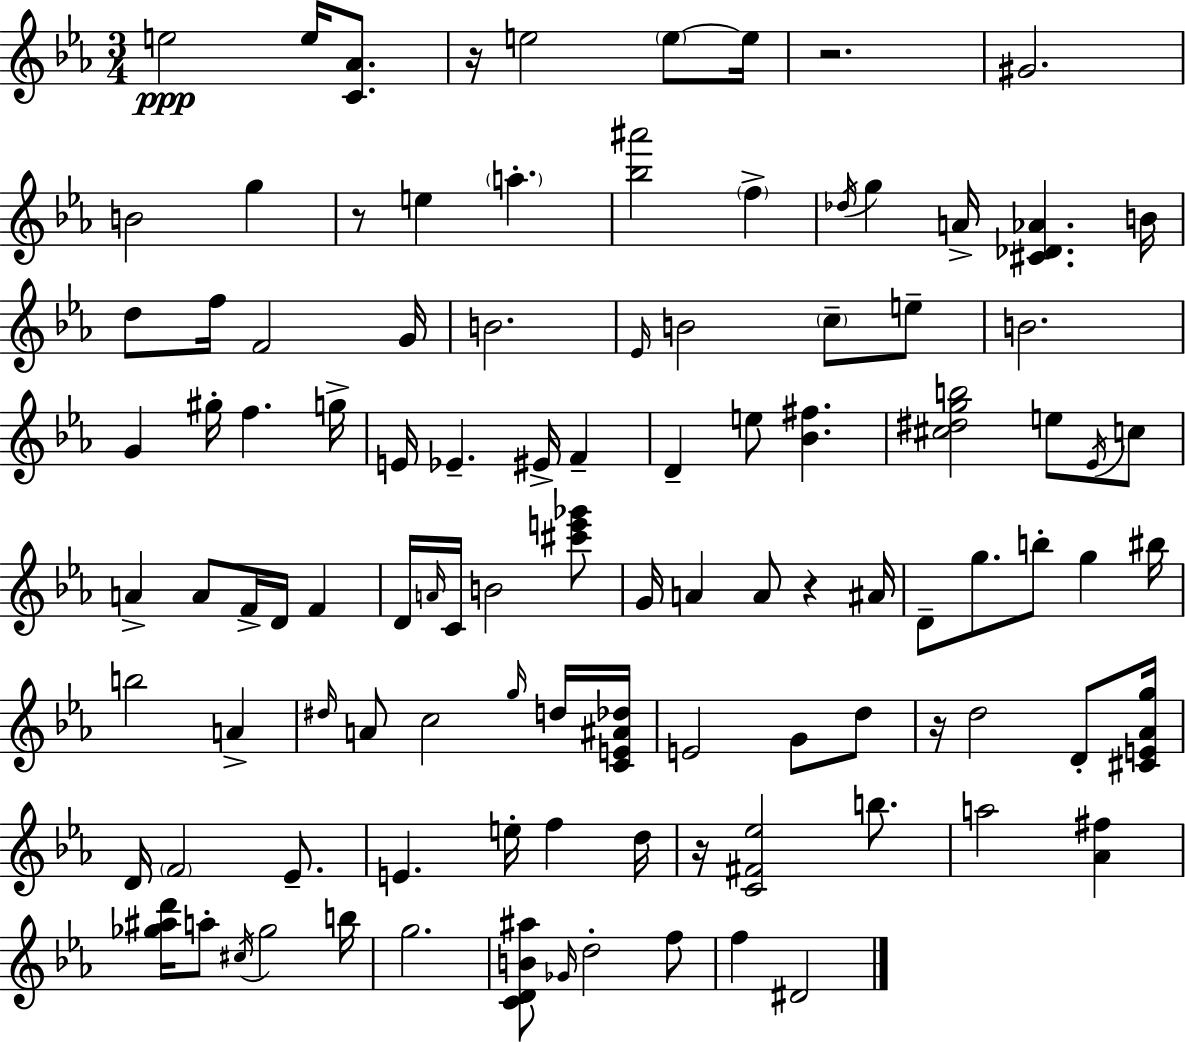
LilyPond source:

{
  \clef treble
  \numericTimeSignature
  \time 3/4
  \key ees \major
  e''2\ppp e''16 <c' aes'>8. | r16 e''2 \parenthesize e''8~ e''16 | r2. | gis'2. | \break b'2 g''4 | r8 e''4 \parenthesize a''4.-. | <bes'' ais'''>2 \parenthesize f''4-> | \acciaccatura { des''16 } g''4 a'16-> <cis' des' aes'>4. b'16 | \break d''8 f''16 f'2 g'16 | b'2. | \grace { ees'16 } b'2 \parenthesize c''8-- e''8-- | b'2. | \break g'4 gis''16-. f''4. g''16-> | e'16 ees'4.-- eis'16-> f'4-- | d'4-- e''8 <bes' fis''>4. | <cis'' dis'' g'' b''>2 e''8 \acciaccatura { ees'16 } c''8 | \break a'4-> a'8 f'16-> d'16 f'4 | d'16 \grace { a'16 } c'16 b'2 <cis''' e''' ges'''>8 | g'16 a'4 a'8 r4 ais'16 | d'8-- g''8. b''8-. g''4 bis''16 | \break b''2 a'4-> | \grace { dis''16 } a'8 c''2 \grace { g''16 } d''16 <c' e' ais' des''>16 | e'2 g'8 d''8 | r16 d''2 d'8-. <cis' e' aes' g''>16 | \break d'16 \parenthesize f'2 ees'8.-- | e'4. e''16-. f''4 d''16 | r16 <c' fis' ees''>2 b''8. | a''2 <aes' fis''>4 | \break <ges'' ais'' d'''>16 a''8-. \acciaccatura { cis''16 } ges''2 b''16 | g''2. | <c' d' b' ais''>8 \grace { ges'16 } d''2-. f''8 | f''4 dis'2 | \break \bar "|."
}